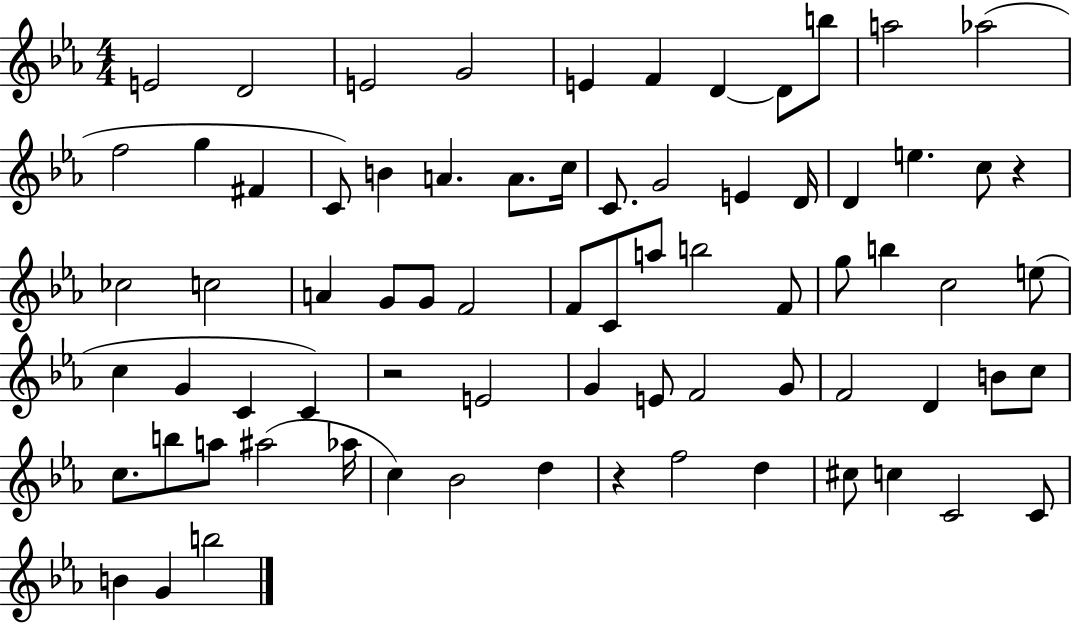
{
  \clef treble
  \numericTimeSignature
  \time 4/4
  \key ees \major
  e'2 d'2 | e'2 g'2 | e'4 f'4 d'4~ d'8 b''8 | a''2 aes''2( | \break f''2 g''4 fis'4 | c'8) b'4 a'4. a'8. c''16 | c'8. g'2 e'4 d'16 | d'4 e''4. c''8 r4 | \break ces''2 c''2 | a'4 g'8 g'8 f'2 | f'8 c'8 a''8 b''2 f'8 | g''8 b''4 c''2 e''8( | \break c''4 g'4 c'4 c'4) | r2 e'2 | g'4 e'8 f'2 g'8 | f'2 d'4 b'8 c''8 | \break c''8. b''8 a''8 ais''2( aes''16 | c''4) bes'2 d''4 | r4 f''2 d''4 | cis''8 c''4 c'2 c'8 | \break b'4 g'4 b''2 | \bar "|."
}